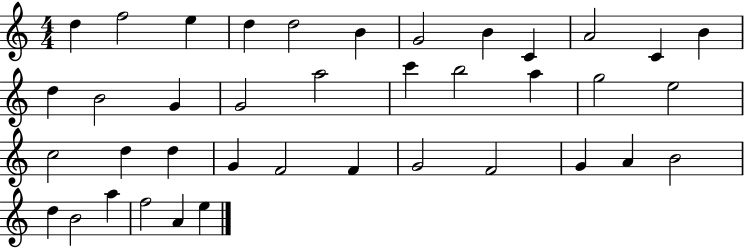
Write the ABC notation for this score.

X:1
T:
M:4/4
L:1/8
K:C
d2 f4 e2 | d2 d4 B2 | G4 B2 C2 | A4 C2 B2 |
d2 B4 G2 | G4 a4 | c'2 b4 a2 | g4 e4 |
c4 d2 d2 | G2 F4 F2 | G4 F4 | G2 A2 B4 |
d2 B4 a2 | f4 A2 e2 |]